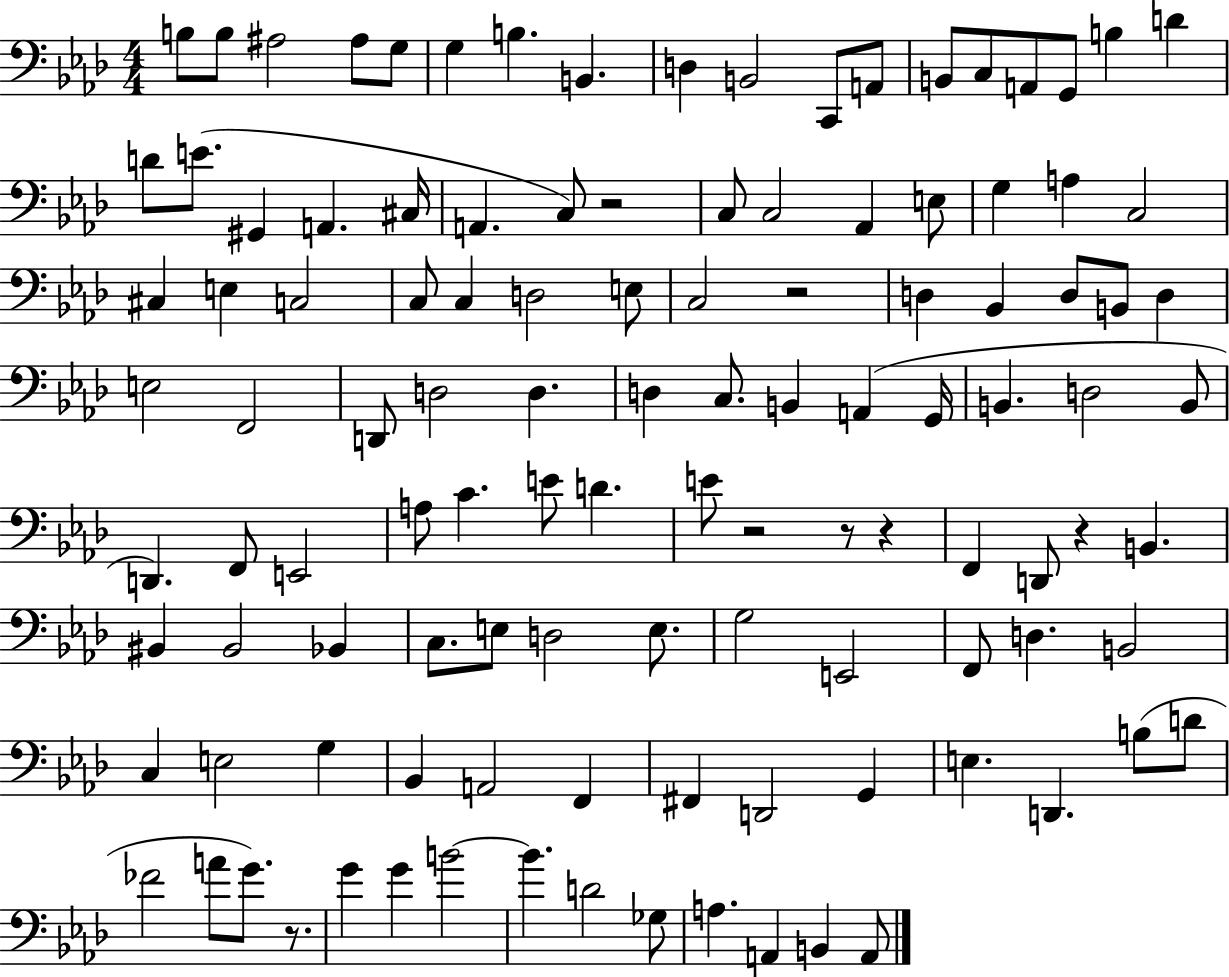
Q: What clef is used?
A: bass